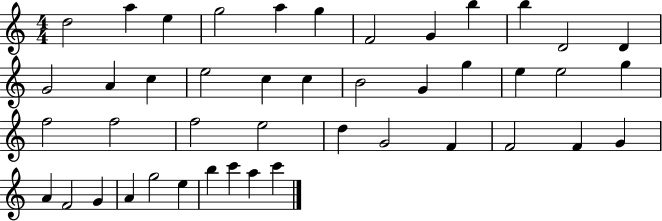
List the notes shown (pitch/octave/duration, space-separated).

D5/h A5/q E5/q G5/h A5/q G5/q F4/h G4/q B5/q B5/q D4/h D4/q G4/h A4/q C5/q E5/h C5/q C5/q B4/h G4/q G5/q E5/q E5/h G5/q F5/h F5/h F5/h E5/h D5/q G4/h F4/q F4/h F4/q G4/q A4/q F4/h G4/q A4/q G5/h E5/q B5/q C6/q A5/q C6/q